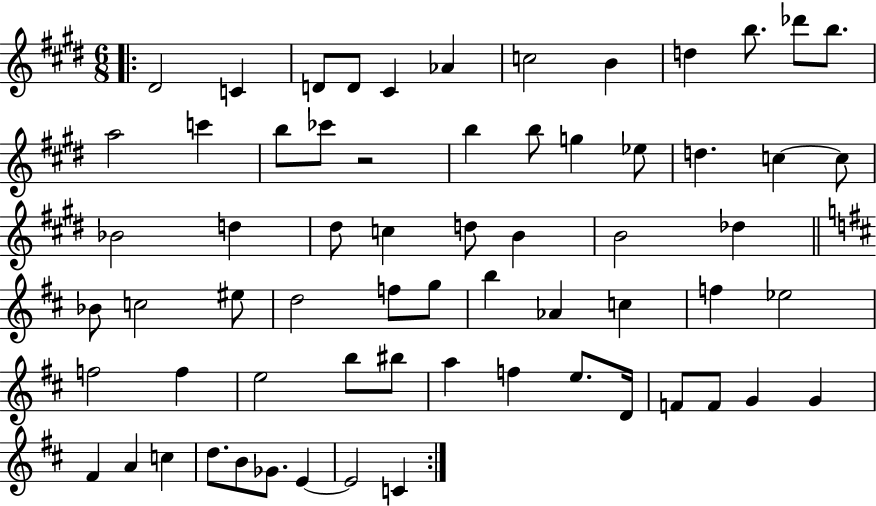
{
  \clef treble
  \numericTimeSignature
  \time 6/8
  \key e \major
  \repeat volta 2 { \bar ".|:" dis'2 c'4 | d'8 d'8 cis'4 aes'4 | c''2 b'4 | d''4 b''8. des'''8 b''8. | \break a''2 c'''4 | b''8 ces'''8 r2 | b''4 b''8 g''4 ees''8 | d''4. c''4~ c''8 | \break bes'2 d''4 | dis''8 c''4 d''8 b'4 | b'2 des''4 | \bar "||" \break \key d \major bes'8 c''2 eis''8 | d''2 f''8 g''8 | b''4 aes'4 c''4 | f''4 ees''2 | \break f''2 f''4 | e''2 b''8 bis''8 | a''4 f''4 e''8. d'16 | f'8 f'8 g'4 g'4 | \break fis'4 a'4 c''4 | d''8. b'8 ges'8. e'4~ | e'2 c'4 | }
}